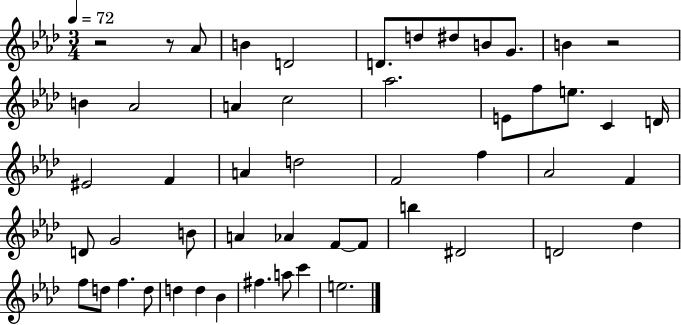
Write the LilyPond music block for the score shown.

{
  \clef treble
  \numericTimeSignature
  \time 3/4
  \key aes \major
  \tempo 4 = 72
  r2 r8 aes'8 | b'4 d'2 | d'8. d''8 dis''8 b'8 g'8. | b'4 r2 | \break b'4 aes'2 | a'4 c''2 | aes''2. | e'8 f''8 e''8. c'4 d'16 | \break eis'2 f'4 | a'4 d''2 | f'2 f''4 | aes'2 f'4 | \break d'8 g'2 b'8 | a'4 aes'4 f'8~ f'8 | b''4 dis'2 | d'2 des''4 | \break f''8 d''8 f''4. d''8 | d''4 d''4 bes'4 | fis''4. a''8 c'''4 | e''2. | \break \bar "|."
}